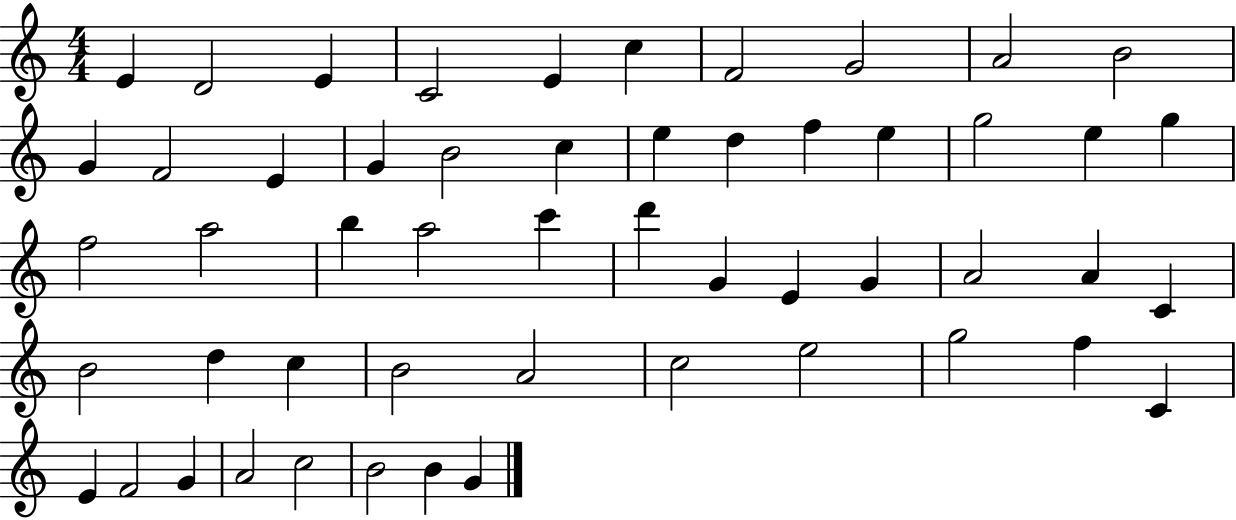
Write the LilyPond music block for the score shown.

{
  \clef treble
  \numericTimeSignature
  \time 4/4
  \key c \major
  e'4 d'2 e'4 | c'2 e'4 c''4 | f'2 g'2 | a'2 b'2 | \break g'4 f'2 e'4 | g'4 b'2 c''4 | e''4 d''4 f''4 e''4 | g''2 e''4 g''4 | \break f''2 a''2 | b''4 a''2 c'''4 | d'''4 g'4 e'4 g'4 | a'2 a'4 c'4 | \break b'2 d''4 c''4 | b'2 a'2 | c''2 e''2 | g''2 f''4 c'4 | \break e'4 f'2 g'4 | a'2 c''2 | b'2 b'4 g'4 | \bar "|."
}